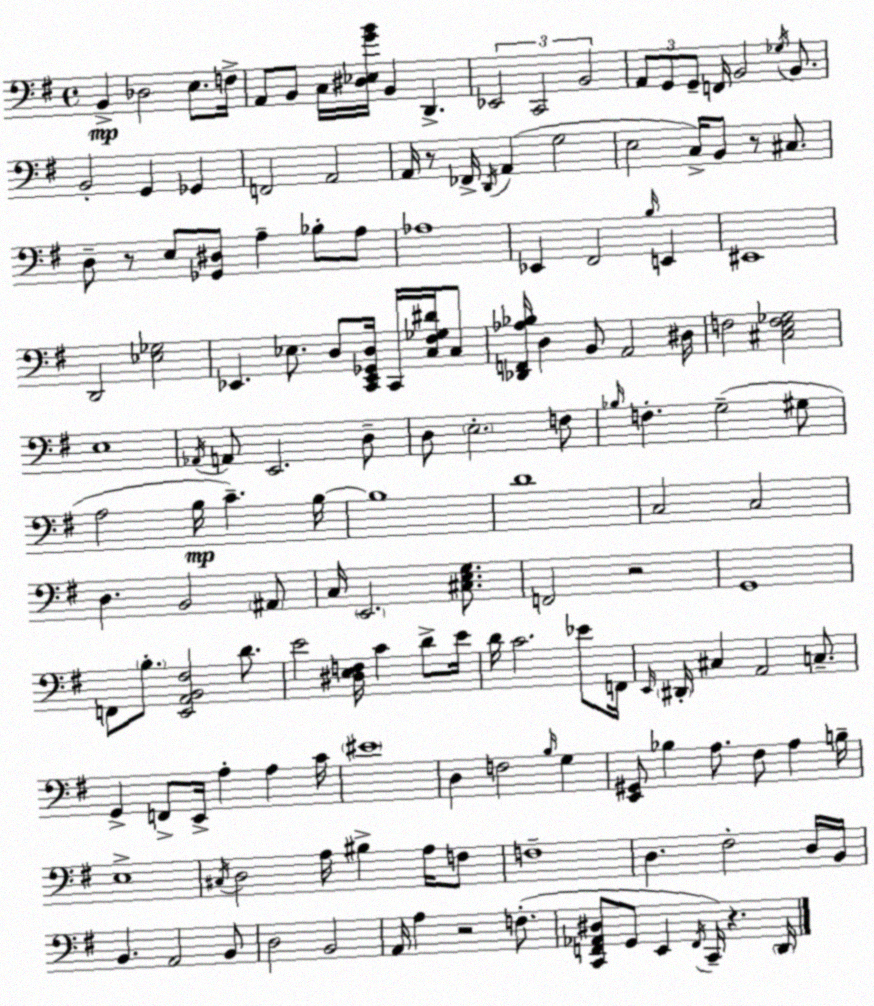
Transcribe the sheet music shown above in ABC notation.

X:1
T:
M:C
L:1/8
K:Em clef=bass
!mp!!accent!B,,2 _D,4 E,3/2 !accent!=F,/2 | A,, B,, C,/2 [^D,_E,GB]/2 B,,2 !accent!=D,,3 | (3_E,,4 C,,4 B,,4 | (3A,, G,, !tenuto!G,, =F,,/2 B,,4 {/_G,/2} B,,3/2 |
.B,,4 G,,2 _G,,2 | =F,,4 A,,4 | A,,/2 z !accent!_F,,/2 {/D,,/2} (A,,2 G,4 | E,4 !accent!C,/2) B,, z ^C,3/2 |
!tenuto!D, z E, [_G,,^D,] !tenuto!A,2 ._B, A, | _A,8 | _E,,2 F,,4 {B,/2} =E,,2 | ^E,,8 |
D,,4 [_E,_G,]4 | _E,,3 _E,3/2 D, [C,,_E,,_G,,D,]/2 C,,/2 [C,F,_G,^D]/2 C, | [_D,,=F,,_A,_B,]/2 =D,2 =B,, =A,,4 ^D,/2 | =F,4 [^C,E,=F,_G,]4 |
E,8 | {/_A,,/2} =A,, E,,6 !tenuto!D, | D, .E,6 =F, | {_B,/2} .=F,3 (!tenuto!G,4 ^G, |
A,4 !mp!B,/2 !tenuto!C3) B,/2- | B,8 | D8 | C,4 C,4 |
D,3 B,,4 ^A,, | C,/2 E,,6 [^C,E,G,]3/2 | =F,,4 z4 | G,,8 |
=F,, .B,3/2 [E,,A,,B,,^F,]4 D3/2 | E4 [^D,E,=F,]/2 C2 !accent!=D E/2 | D/2 C6 _E =F,,/2 | {E,,/2} .^D,,/2 ^C,2 A,,4 !tenuto!=C,3/2 |
!accent!G,,2 !accent!=F,, !accent!E,,/2 .A,2 A,2 C/2 | ^E8 | D,2 =F,4 {B,/2} G,2 | [E,,^G,,] _B,2 A,3/2 F, A,2 !tenuto!=B,/2 |
!accent!E,8 | {/^C,/2} D,4 A,/2 !accent!^B,2 A,/2 =F, | !tenuto!=F,8 | D,3 .F,4 D,/2 B,,/2 |
B,,3 A,,4 B,, | D,4 B,,4 | A,,/2 A,2 z4 (.=F,3/2 | [C,,=F,,_A,,^D,] G,, E,,2 {/=F,,/2} !tenuto!C,,/2) z3 =D,,/2 |]